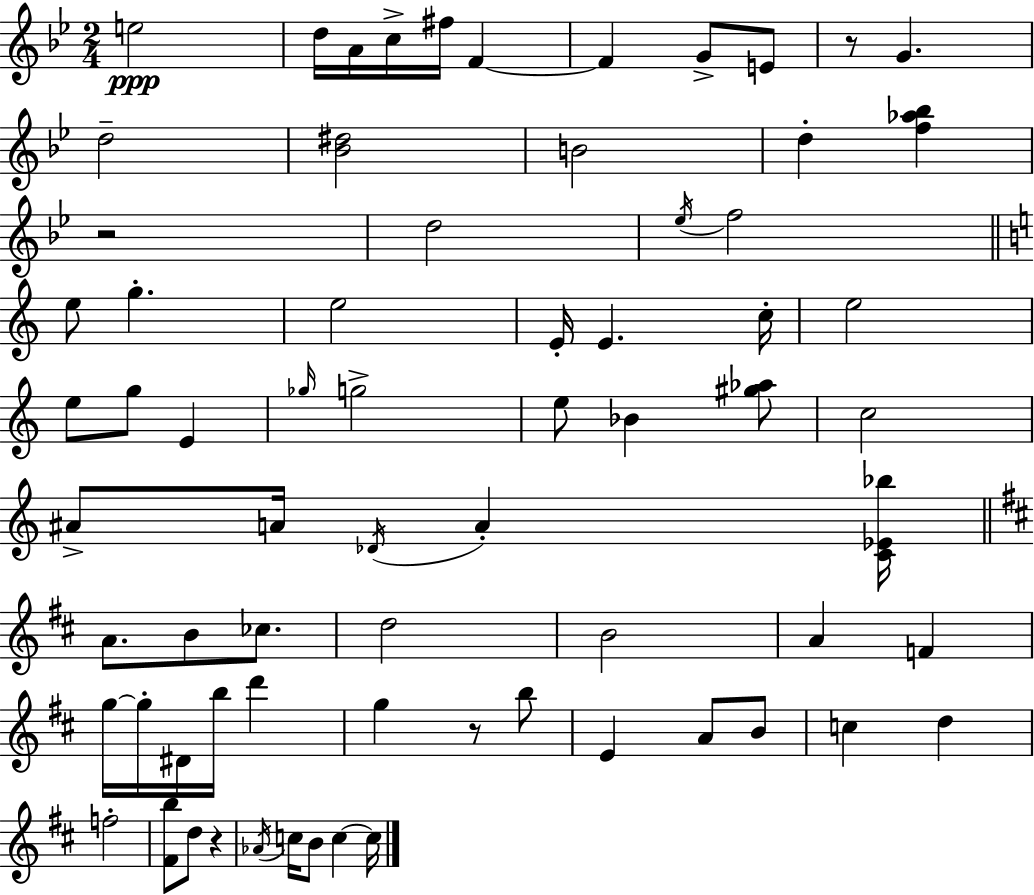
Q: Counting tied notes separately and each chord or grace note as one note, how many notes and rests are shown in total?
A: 70